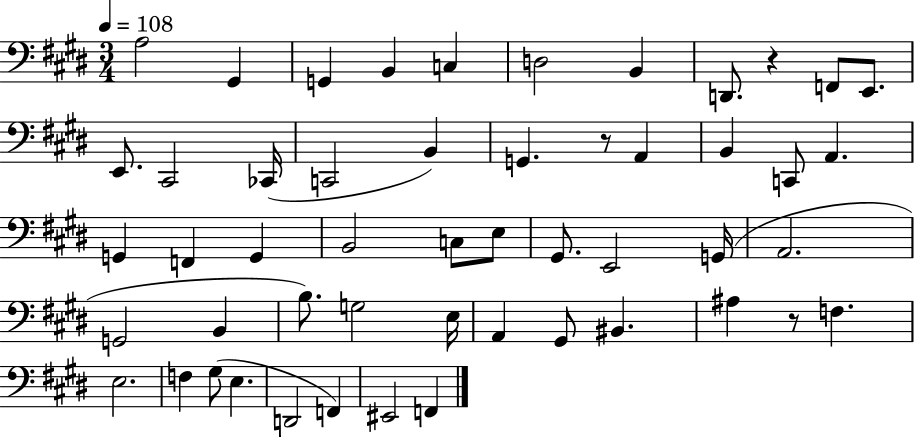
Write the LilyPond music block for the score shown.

{
  \clef bass
  \numericTimeSignature
  \time 3/4
  \key e \major
  \tempo 4 = 108
  a2 gis,4 | g,4 b,4 c4 | d2 b,4 | d,8. r4 f,8 e,8. | \break e,8. cis,2 ces,16( | c,2 b,4) | g,4. r8 a,4 | b,4 c,8 a,4. | \break g,4 f,4 g,4 | b,2 c8 e8 | gis,8. e,2 g,16( | a,2. | \break g,2 b,4 | b8.) g2 e16 | a,4 gis,8 bis,4. | ais4 r8 f4. | \break e2. | f4 gis8( e4. | d,2 f,4) | eis,2 f,4 | \break \bar "|."
}